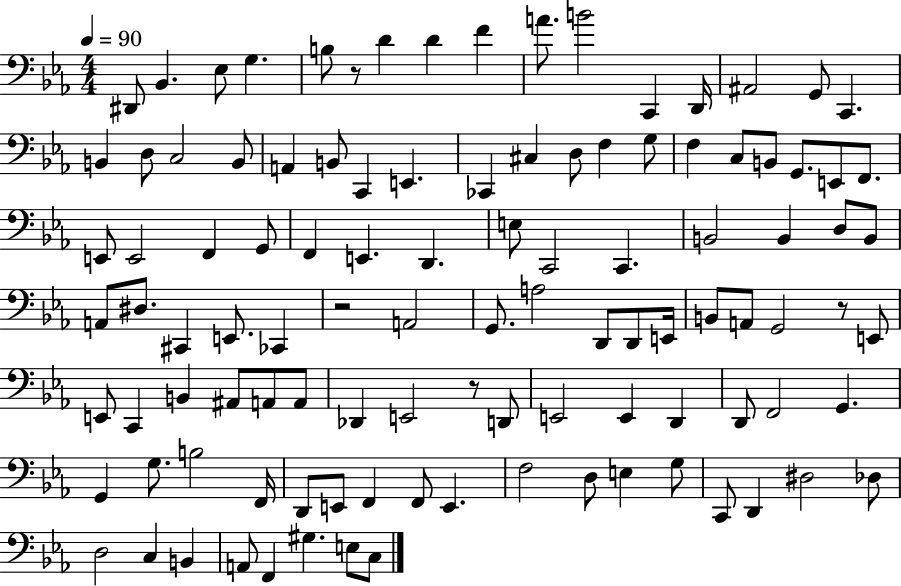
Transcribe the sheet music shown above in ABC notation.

X:1
T:
M:4/4
L:1/8
Q:1/4=90
K:Eb clef=bass
^D,, B,,3 E, G,3 | =B, z D2 D2 F2 | =A3/2 =B4 C,,2 D,,/2 | ^A,,4 G,, C,,3 |
=B,,2 D, C,4 =B,, | =A,,2 =B,, C,,2 =E,,3 | _C,,2 ^C,2 D, F,2 G, | F,2 C, =B,, G,,3/2 =E,, F,,3/2 |
=E,, =E,,4 F,,2 G,, | F,,2 =E,,3 D,,3 | =E, C,,4 C,,3 | =B,,4 =B,,2 D, =B,, |
=A,, ^D,3/2 ^C,,2 =E,,3/2 _C,,2 | z4 =A,,4 | G,,3/2 =A,4 D,, D,, =E,,/2 | =B,, =A,, G,,4 z =E,, |
=E,, C,,2 =B,,2 ^A,, =A,, =A,, | _D,,2 =E,,4 z =D,, | =E,,4 =E,,2 D,,2 | D,, F,,4 G,,3 |
G,,2 G,3/2 =B,4 F,,/2 | D,, =E,, F,,2 F,, =E,,3 | F,4 D, =E,2 G, | C,, D,,2 ^D,4 _D, |
D,4 C,2 =B,,2 | =A,, F,,2 ^G,3 =E, C, |]